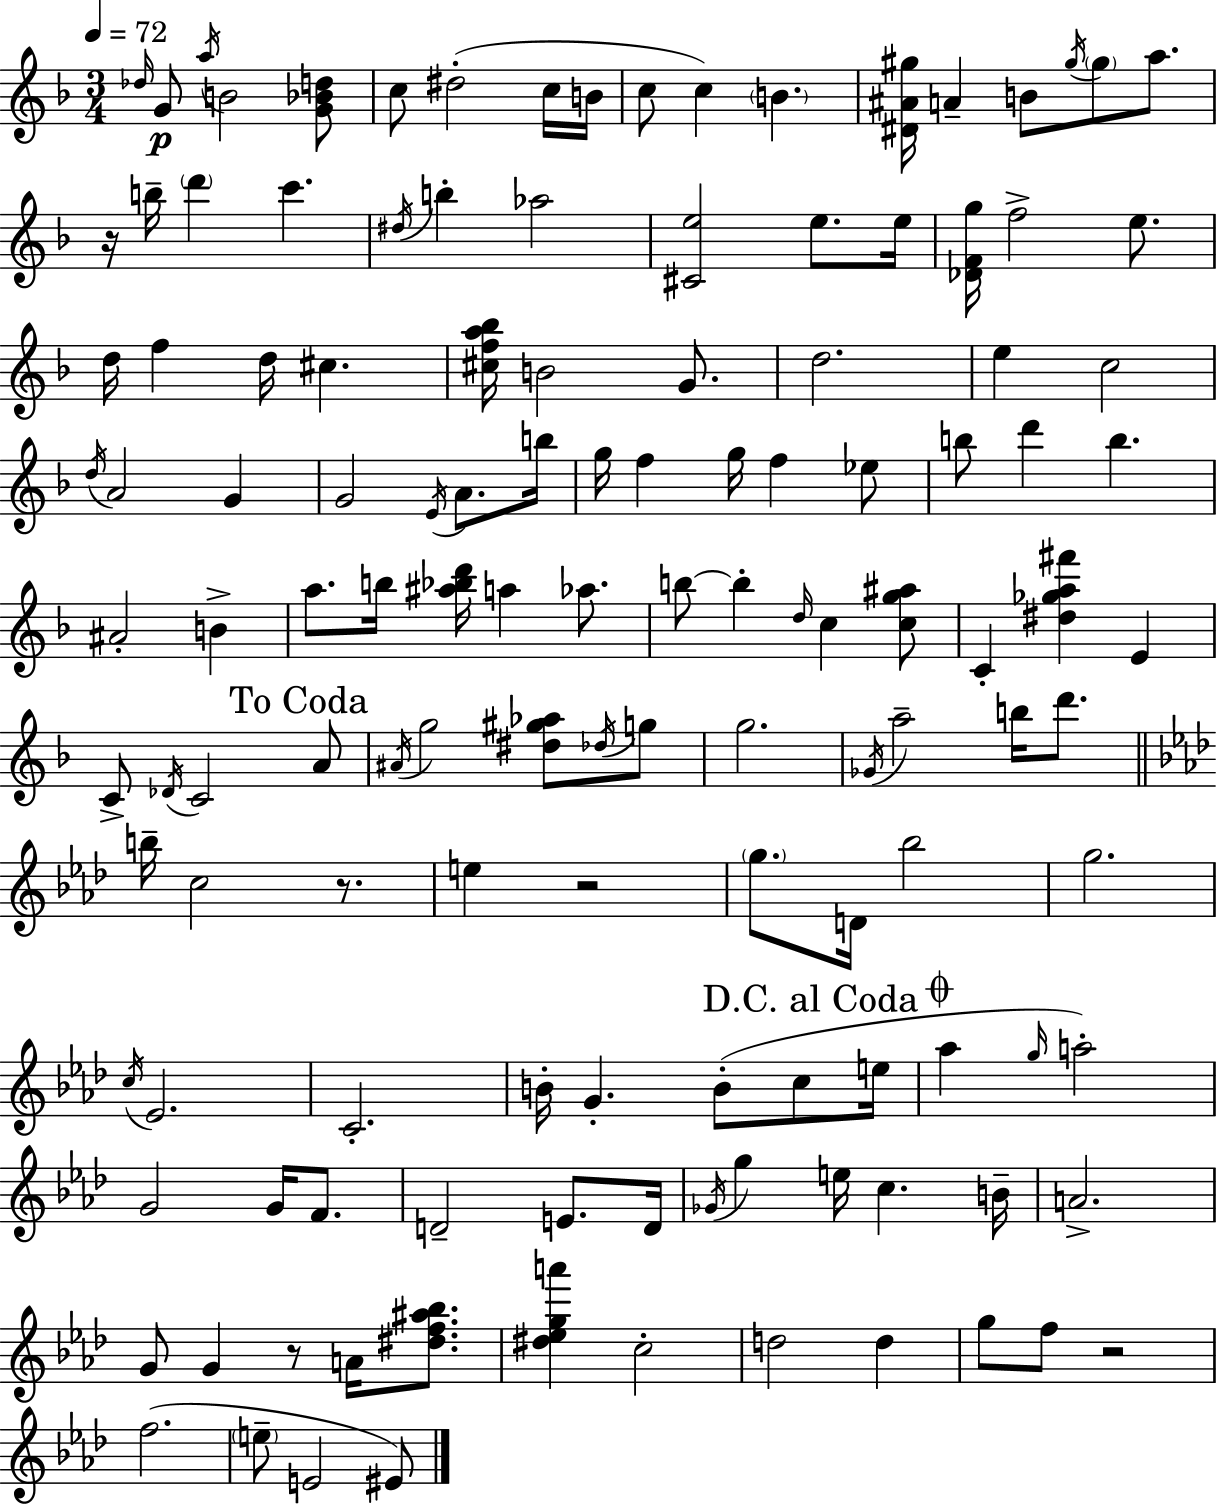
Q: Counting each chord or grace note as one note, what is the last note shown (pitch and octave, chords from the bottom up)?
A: E#4